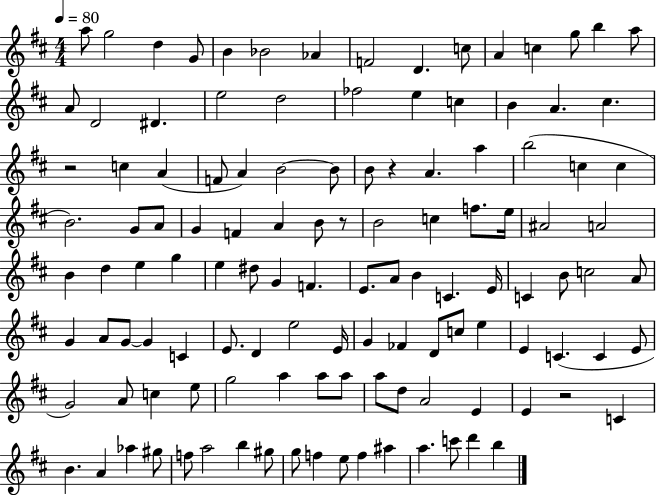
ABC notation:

X:1
T:
M:4/4
L:1/8
Q:1/4=80
K:D
a g4 d2 G | B2 _B4 _A2 | =F4 D3 =c | A2 =c2 g b2 a |
A D4 ^D3 | e4 d4 | _f4 e2 =c2 | B2 A3 c3 |
z4 =c2 (A2 | =F A2) B4- B | B z2 A3 a2 | (b4 =c2 =c2 |
B6) G A | G2 =F2 A2 B z | B4 =c2 =f3/2 e/2 | ^A4 =A4 |
B2 d2 e2 g2 | e2 ^d G2 =F3 | E3/2 A B2 =C3 E/2 | =C2 B =c4 A |
G2 A G- G2 =C2 | E3/2 D2 e4 E/2 | G2 _F2 D =c e2 | E2 (=C3 =C2 E |
G4) A =c2 e | g4 a2 a a | a d A4 E2 | E2 z4 =C2 |
B3 A2 _a2 ^g | =f a4 b2 ^g | g =f2 e =f2 ^a2 | a3 =c' d'2 b2 |]